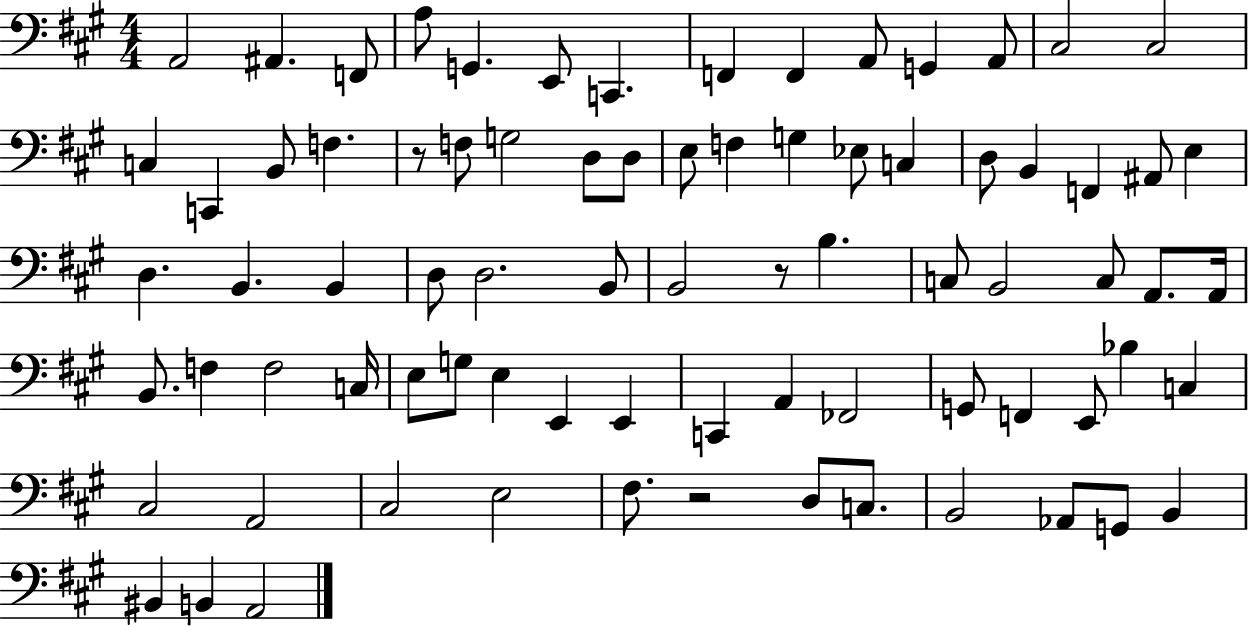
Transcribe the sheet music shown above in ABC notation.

X:1
T:
M:4/4
L:1/8
K:A clef=bass
A,,4 ^A,,3 =F,, | A, =G,,3 E,, =C,,3 | =F,,2 =F,,2 A,, =G,,2 A,, | C,4 C,4 |
=C,2 =C,,2 B,, =F,3 | z =F, =G,4 D, D, | E, =F,2 =G,2 _E, =C,2 | D, B,,2 =F,,2 ^A,, E,2 |
D,3 B,,3 B,,2 | D, D,6 B,, | B,,4 z B,3 | =C, B,,4 =C, A,,3/2 A,,/2 |
B,,3/2 =F,2 =F,4 =C,/2 | E, =G, E,2 E,,2 E,,2 | =C,,2 A,,2 _F,,4 | =G,, =F,,2 E,, _B,2 =C,2 |
C,4 A,,4 | C,4 E,4 | F,3/2 z4 D, =C,3/2 | B,,4 _A,, =G,, B,,2 |
^B,,2 =B,,2 A,,4 |]